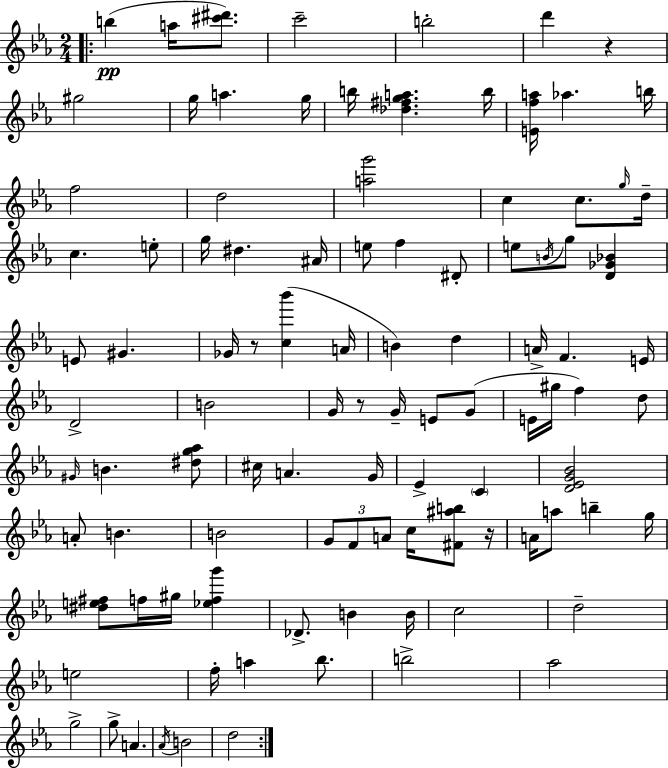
{
  \clef treble
  \numericTimeSignature
  \time 2/4
  \key ees \major
  \repeat volta 2 { \bar ".|:" b''4(\pp a''16 <cis''' dis'''>8.) | c'''2-- | b''2-. | d'''4 r4 | \break gis''2 | g''16 a''4. g''16 | b''16 <des'' fis'' g'' a''>4. b''16 | <e' f'' a''>16 aes''4. b''16 | \break f''2 | d''2 | <a'' g'''>2 | c''4 c''8. \grace { g''16 } d''16-- | \break c''4. e''8-. | g''16 dis''4. ais'16 | e''8 f''4 dis'8-. | e''8 \acciaccatura { b'16 } g''8 <d' ges' bes'>4 | \break e'8 gis'4. | ges'16 r8 <c'' bes'''>4( a'16 | b'4) d''4 | a'16-> f'4. e'16 | \break d'2-> | b'2 | g'16 r8 g'16-- e'8 g'8( | e'16 gis''16 f''4) d''8 | \break \grace { gis'16 } b'4. <dis'' g'' aes''>8 | cis''16 a'4. g'16 | ees'4-> \parenthesize c'4 | <d' ees' g' bes'>2 | \break a'8-. b'4. | b'2 | \tuplet 3/2 { g'8 f'8 a'8 } c''16 <fis' ais'' b''>8 r16 | a'16 a''8 b''4-- g''16 | \break <dis'' e'' fis''>8 f''16 gis''16 <ees'' f'' g'''>4 | des'8.-> b'4 b'16 | c''2 | d''2-- | \break e''2 | f''16-. a''4 bes''8. | b''2-> | aes''2 | \break g''2-> | g''8-> a'4. | \acciaccatura { aes'16 } b'2 | d''2 | \break }
}